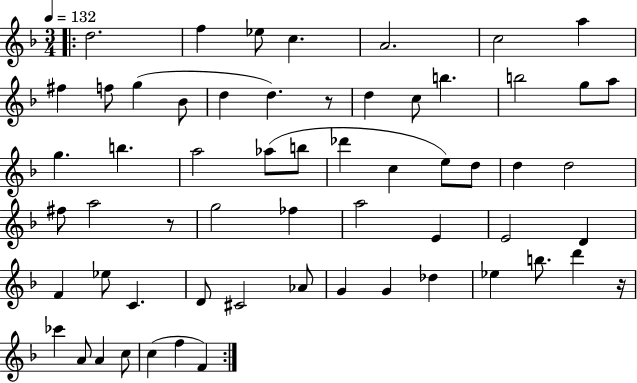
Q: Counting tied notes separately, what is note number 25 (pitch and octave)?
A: Db6